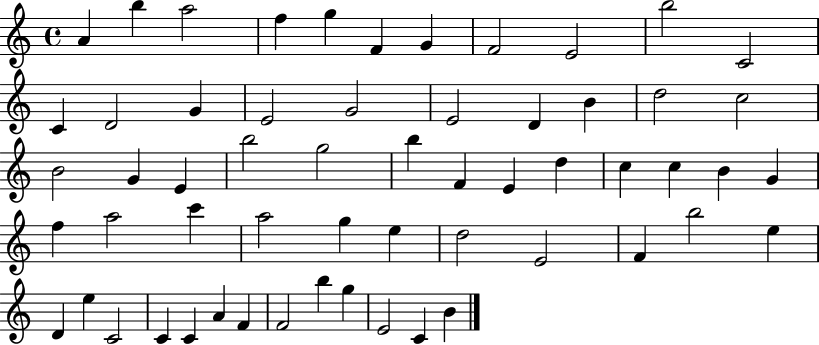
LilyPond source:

{
  \clef treble
  \time 4/4
  \defaultTimeSignature
  \key c \major
  a'4 b''4 a''2 | f''4 g''4 f'4 g'4 | f'2 e'2 | b''2 c'2 | \break c'4 d'2 g'4 | e'2 g'2 | e'2 d'4 b'4 | d''2 c''2 | \break b'2 g'4 e'4 | b''2 g''2 | b''4 f'4 e'4 d''4 | c''4 c''4 b'4 g'4 | \break f''4 a''2 c'''4 | a''2 g''4 e''4 | d''2 e'2 | f'4 b''2 e''4 | \break d'4 e''4 c'2 | c'4 c'4 a'4 f'4 | f'2 b''4 g''4 | e'2 c'4 b'4 | \break \bar "|."
}